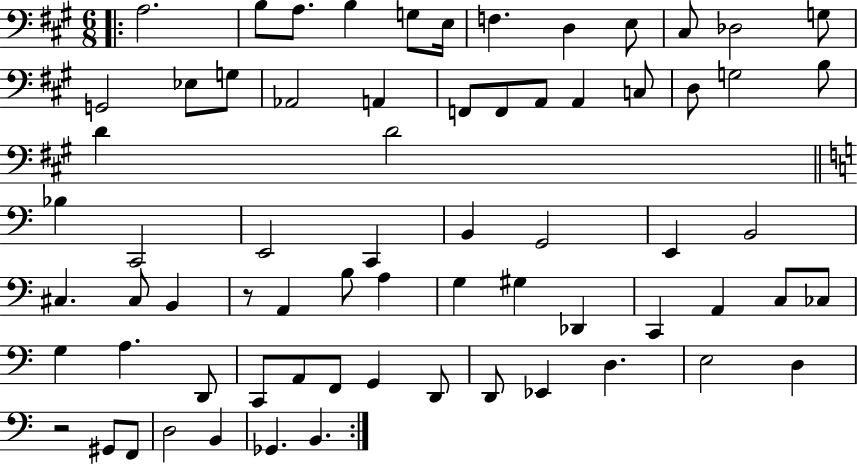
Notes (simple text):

A3/h. B3/e A3/e. B3/q G3/e E3/s F3/q. D3/q E3/e C#3/e Db3/h G3/e G2/h Eb3/e G3/e Ab2/h A2/q F2/e F2/e A2/e A2/q C3/e D3/e G3/h B3/e D4/q D4/h Bb3/q C2/h E2/h C2/q B2/q G2/h E2/q B2/h C#3/q. C#3/e B2/q R/e A2/q B3/e A3/q G3/q G#3/q Db2/q C2/q A2/q C3/e Cb3/e G3/q A3/q. D2/e C2/e A2/e F2/e G2/q D2/e D2/e Eb2/q D3/q. E3/h D3/q R/h G#2/e F2/e D3/h B2/q Gb2/q. B2/q.